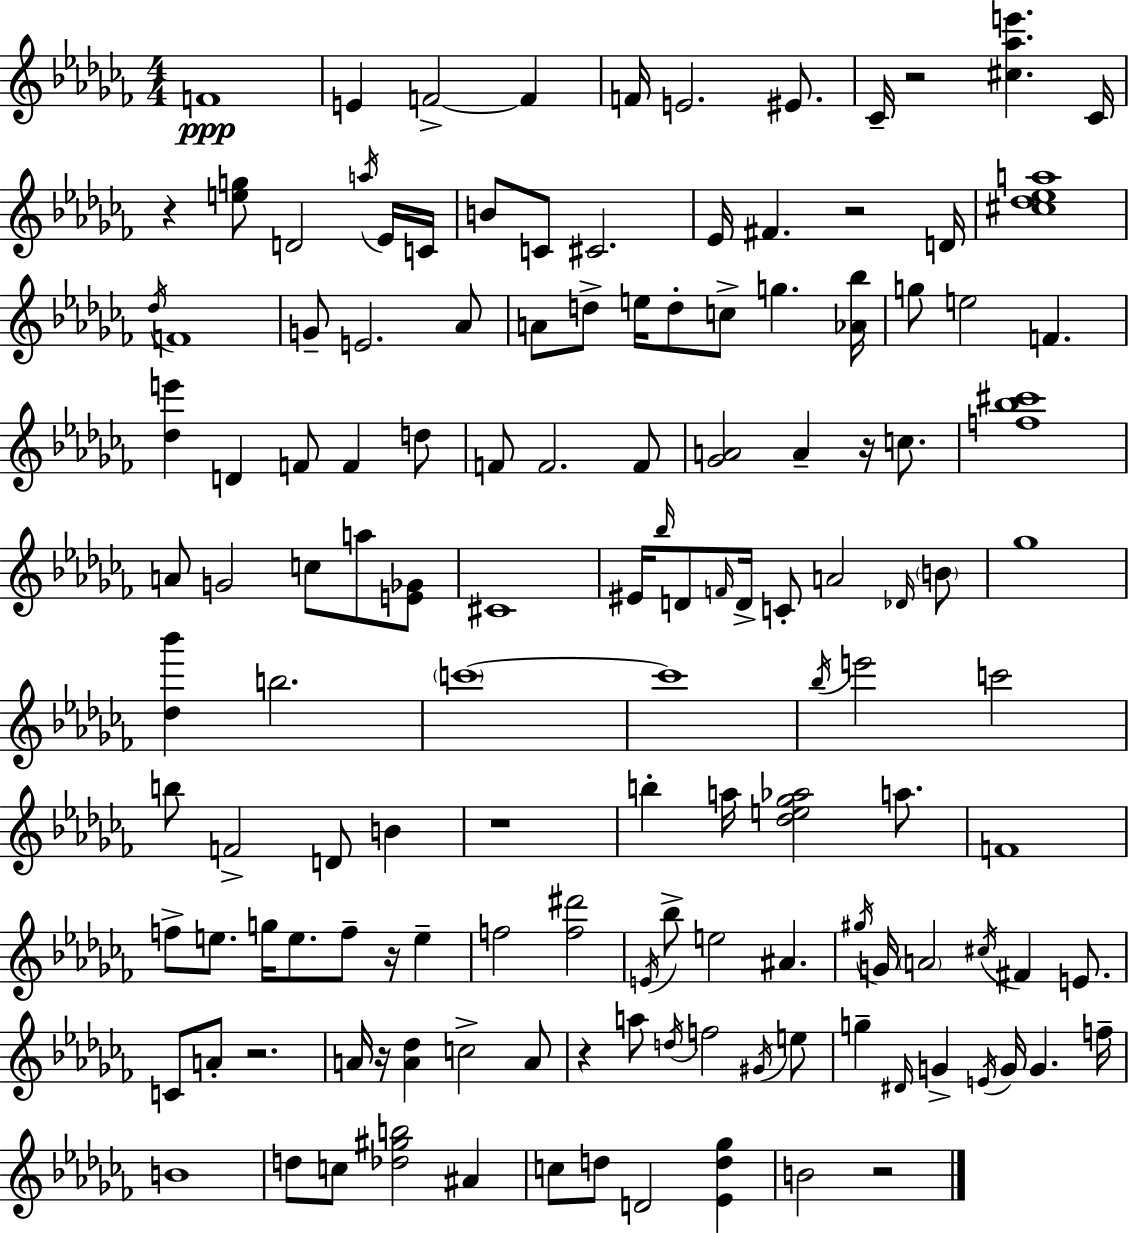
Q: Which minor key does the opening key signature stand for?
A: Ab minor